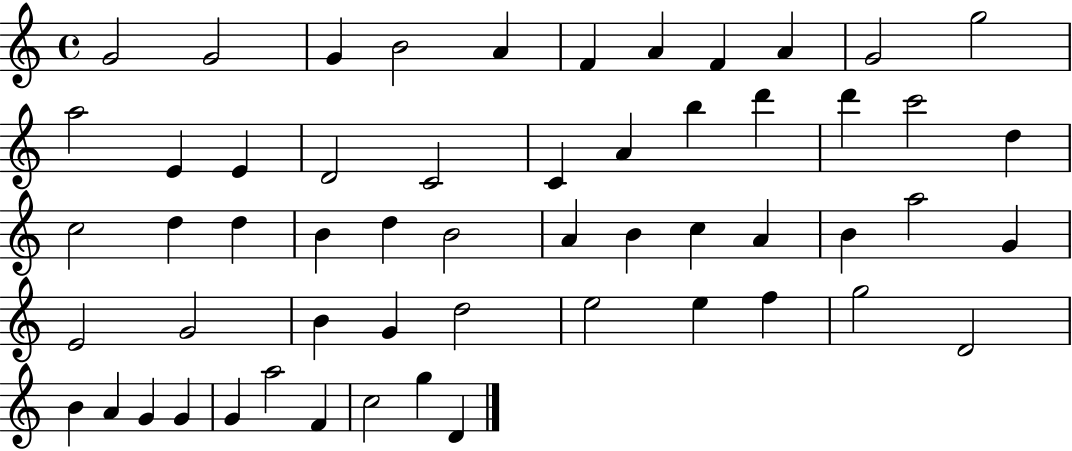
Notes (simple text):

G4/h G4/h G4/q B4/h A4/q F4/q A4/q F4/q A4/q G4/h G5/h A5/h E4/q E4/q D4/h C4/h C4/q A4/q B5/q D6/q D6/q C6/h D5/q C5/h D5/q D5/q B4/q D5/q B4/h A4/q B4/q C5/q A4/q B4/q A5/h G4/q E4/h G4/h B4/q G4/q D5/h E5/h E5/q F5/q G5/h D4/h B4/q A4/q G4/q G4/q G4/q A5/h F4/q C5/h G5/q D4/q